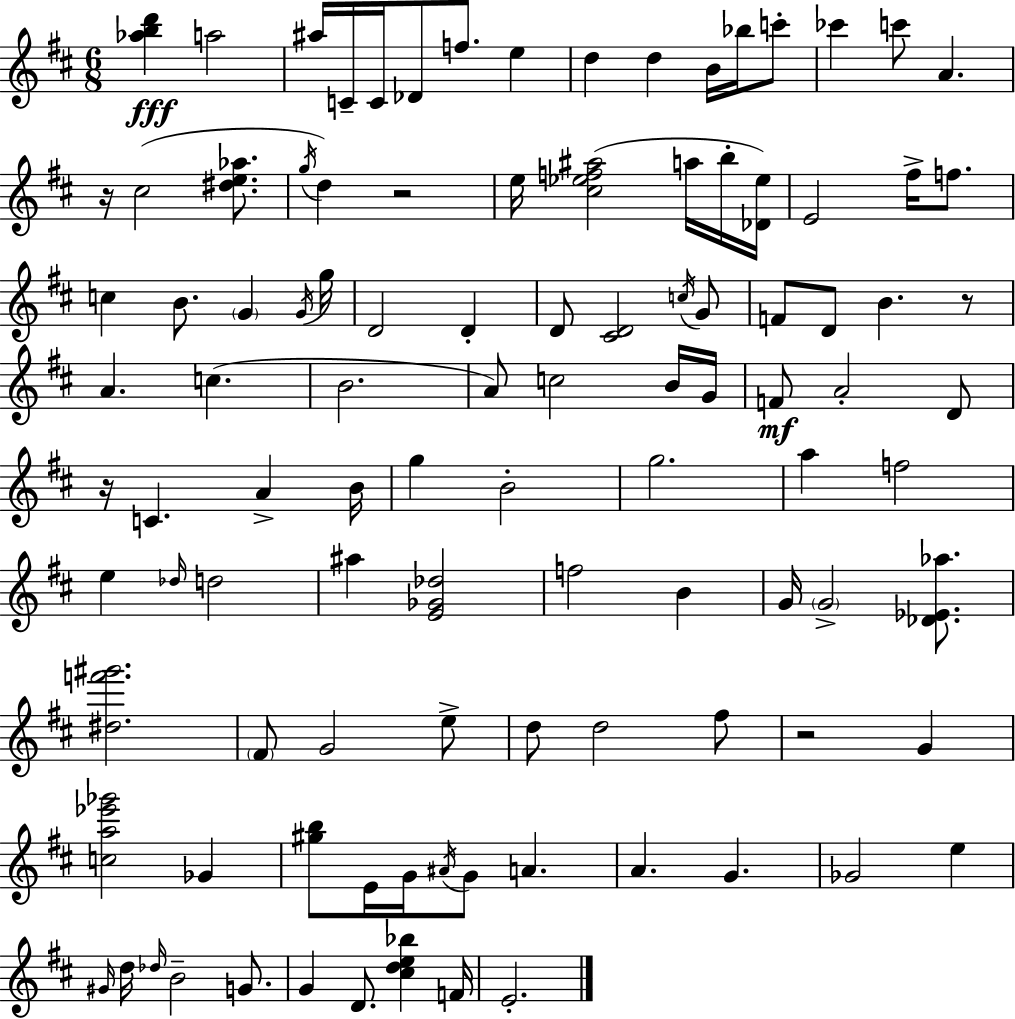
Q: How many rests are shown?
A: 5